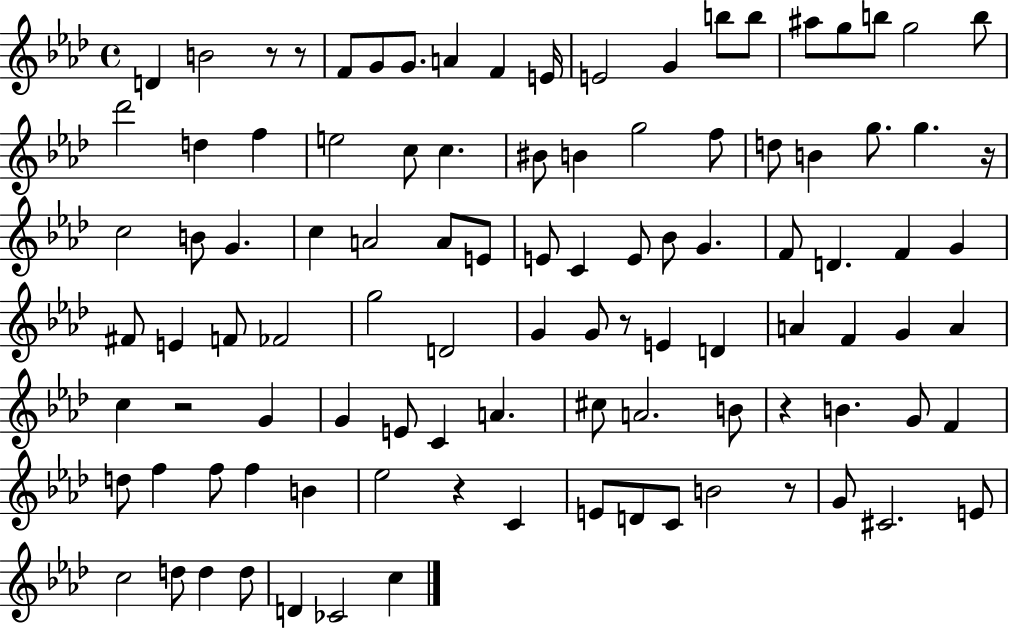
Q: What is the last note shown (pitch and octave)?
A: C5